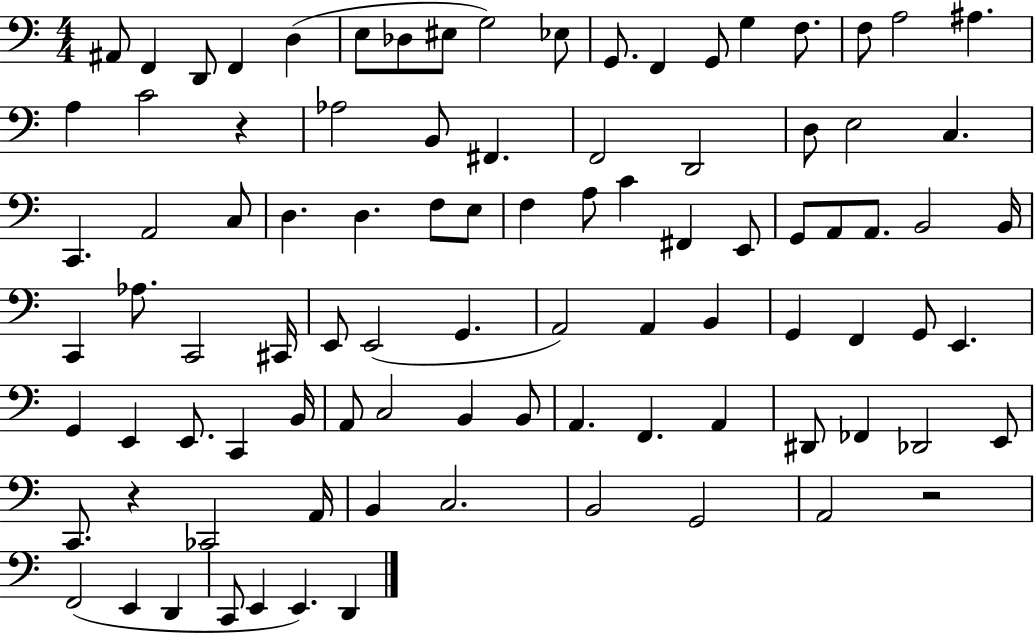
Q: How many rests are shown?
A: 3